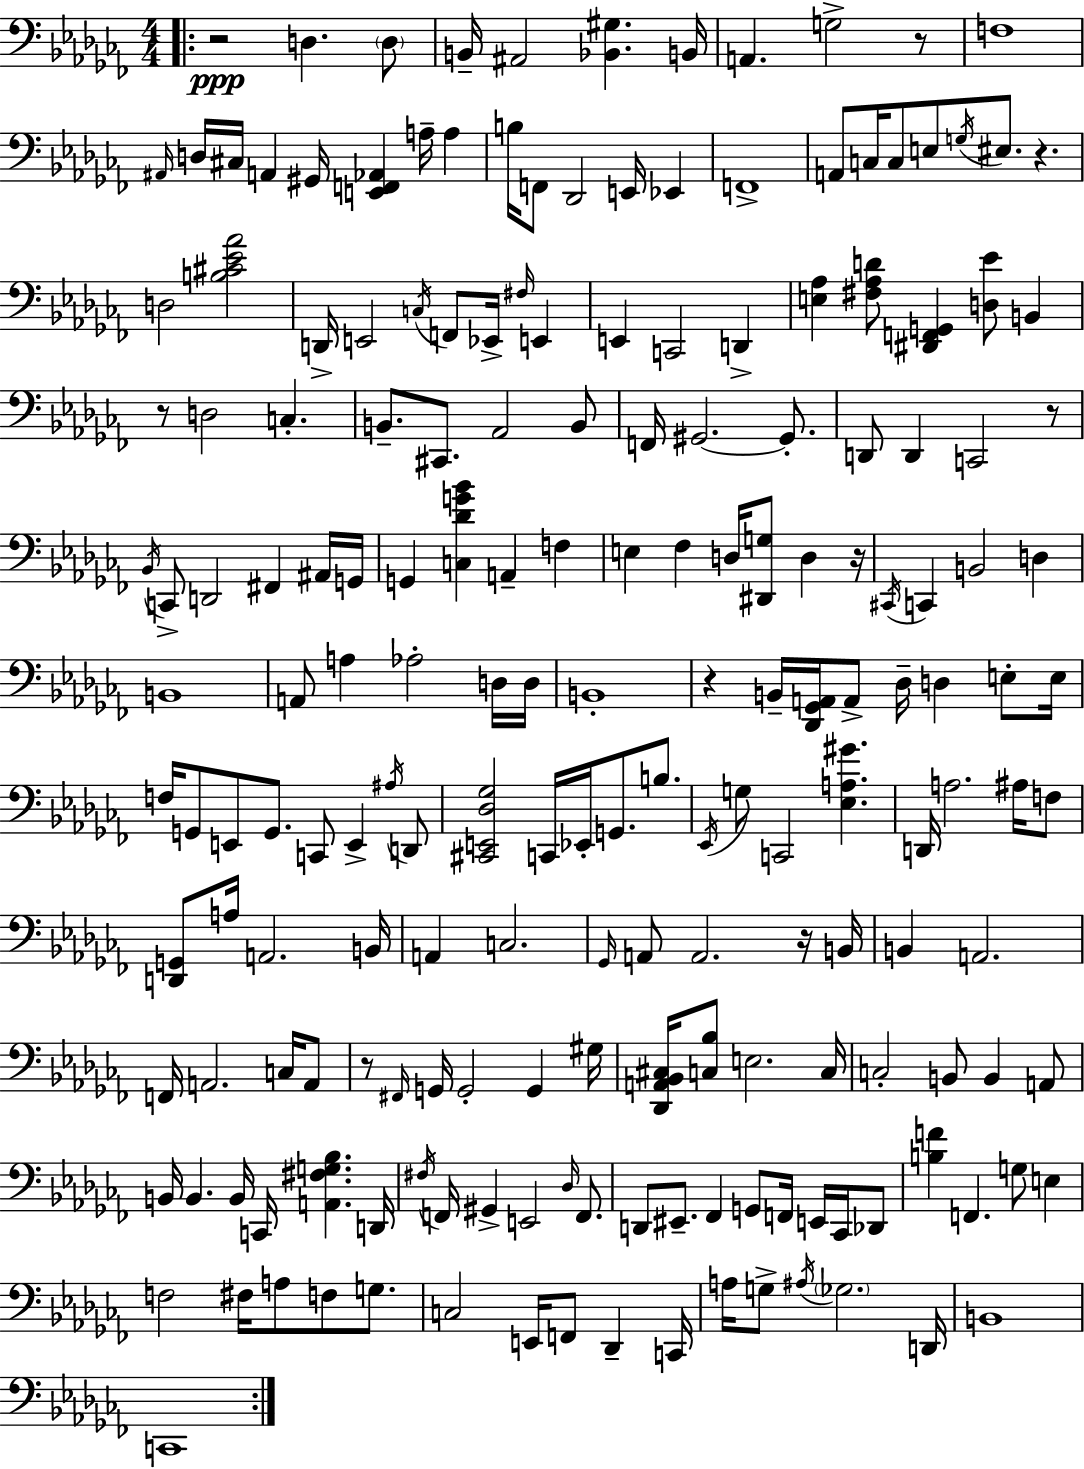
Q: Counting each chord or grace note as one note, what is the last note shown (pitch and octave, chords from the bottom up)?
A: C2